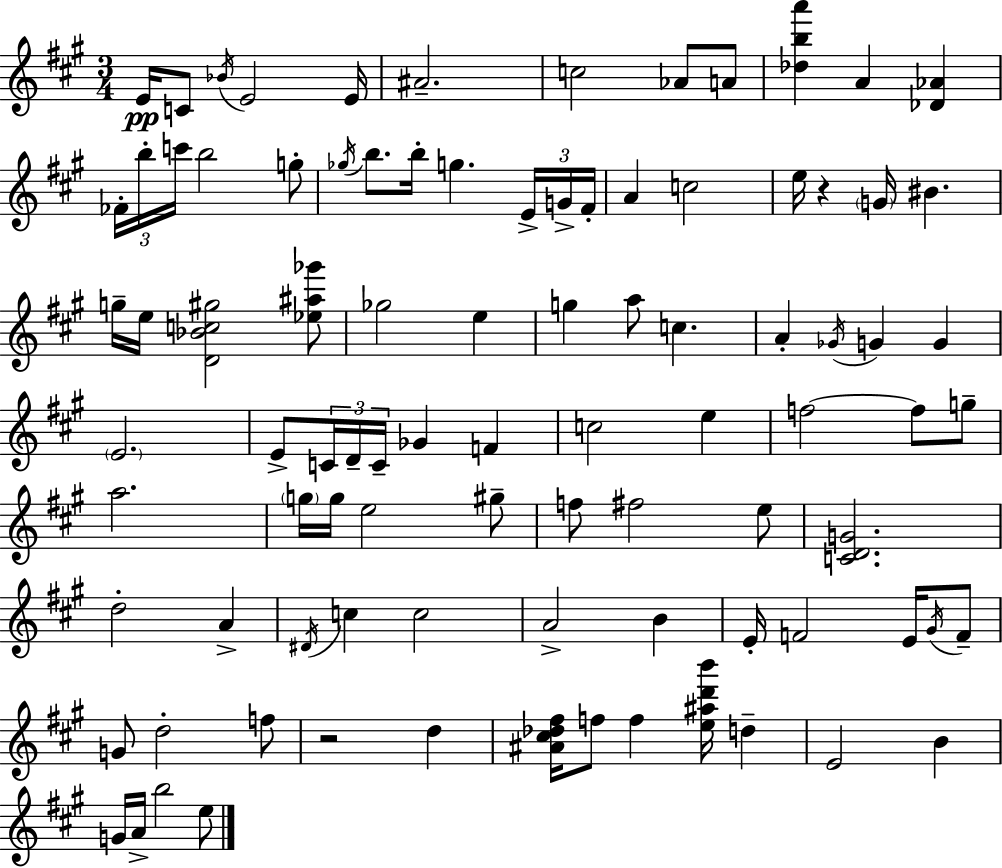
E4/s C4/e {Bb4/s} E4/h E4/s A#4/h. C5/h Ab4/e A4/e [Db5,B5,A6]/q A4/q [Db4,Ab4]/q 3(Fb4/s B5/s C6/s) B5/h G5/e {Gb5/s} B5/e. B5/s G5/q. 3(E4/s G4/s F#4/s) A4/q C5/h E5/s R/q G4/s B#4/q. G5/s E5/s [D4,Bb4,C5,G#5]/h [Eb5,A#5,Gb6]/e Gb5/h E5/q G5/q A5/e C5/q. A4/q {Gb4/s} G4/q G4/q E4/h. E4/e 3(C4/s D4/s C4/s) Gb4/q F4/q C5/h E5/q F5/h F5/e G5/e A5/h. G5/s G5/s E5/h G#5/e F5/e F#5/h E5/e [C4,D4,G4]/h. D5/h A4/q {D#4/s} C5/q C5/h A4/h B4/q E4/s F4/h E4/s {G#4/s} F4/e G4/e D5/h F5/e R/h D5/q [A#4,C#5,Db5,F#5]/s F5/e F5/q [E5,A#5,D6,B6]/s D5/q E4/h B4/q G4/s A4/s B5/h E5/e